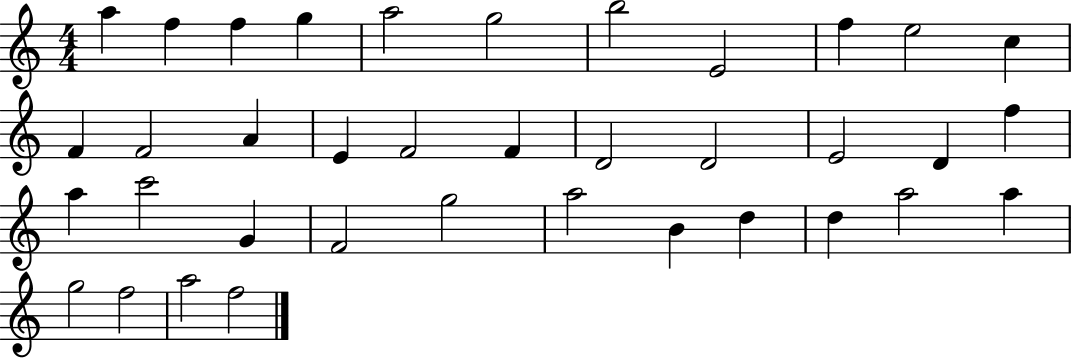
X:1
T:
M:4/4
L:1/8
K:C
a2 f2 f2 g2 | a4 g4 | b4 E4 | f2 e4 c2 |
F2 F4 A2 | E2 F4 F2 | D4 D4 | E4 D2 f2 |
a2 c'4 G2 | F4 g4 | a4 B2 d2 | d2 a4 a2 |
g4 f4 | a4 f4 |]